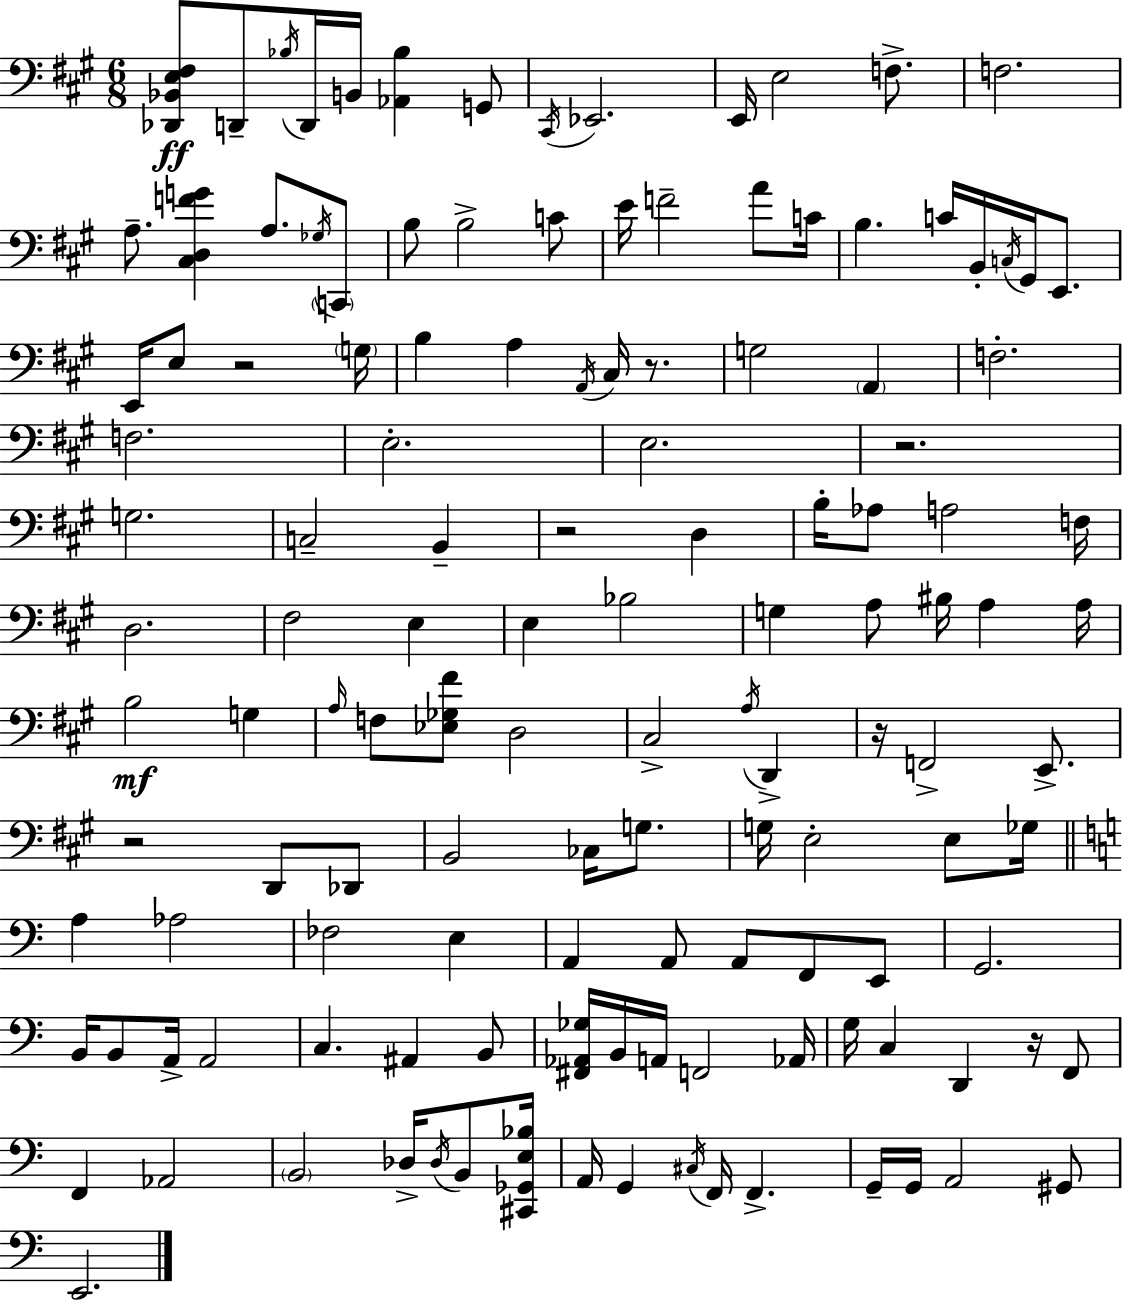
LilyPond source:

{
  \clef bass
  \numericTimeSignature
  \time 6/8
  \key a \major
  <des, bes, e fis>8\ff d,8-- \acciaccatura { bes16 } d,16 b,16 <aes, bes>4 g,8 | \acciaccatura { cis,16 } ees,2. | e,16 e2 f8.-> | f2. | \break a8.-- <cis d f' g'>4 a8. \acciaccatura { ges16 } \parenthesize c,8 | b8 b2-> c'8 | e'16 f'2-- a'8 c'16 | b4. c'16 b,16-. \acciaccatura { c16 } gis,16 e,8. | \break e,16 e8 r2 \parenthesize g16 | b4 a4 \acciaccatura { a,16 } cis16 r8. | g2 \parenthesize a,4 | f2.-. | \break f2. | e2.-. | e2. | r2. | \break g2. | c2-- b,4-- | r2 d4 | b16-. aes8 a2 f16 | \break d2. | fis2 e4 | e4 bes2 | g4 a8 bis16 a4 a16 | \break b2\mf g4 | \grace { a16 } f8 <ees ges fis'>8 d2 | cis2-> \acciaccatura { a16 } d,4-> | r16 f,2-> e,8.-> | \break r2 d,8 des,8 | b,2 ces16 g8. | g16 e2-. e8 ges16 | \bar "||" \break \key c \major a4 aes2 | fes2 e4 | a,4 a,8 a,8 f,8 e,8 | g,2. | \break b,16 b,8 a,16-> a,2 | c4. ais,4 b,8 | <fis, aes, ges>16 b,16 a,16 f,2 aes,16 | g16 c4 d,4 r16 f,8 | \break f,4 aes,2 | \parenthesize b,2 des16-> \acciaccatura { des16 } b,8 <cis, ges, e bes>16 | a,16 g,4 \acciaccatura { cis16 } f,16 f,4.-> | g,16-- g,16 a,2 gis,8 | \break e,2. | \bar "|."
}